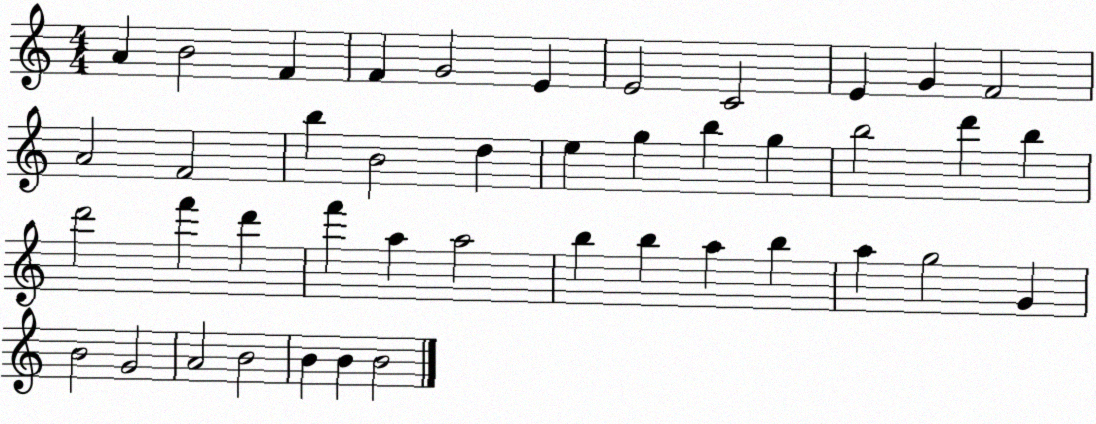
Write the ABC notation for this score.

X:1
T:
M:4/4
L:1/8
K:C
A2 B4 F2 | F2 G4 E2 | E4 C4 | E2 G2 F4 |
A4 F4 | b2 B4 d2 | e2 g2 b2 g2 | b4 d'2 b2 |
d'4 f'2 d'2 | f'2 a2 a4 | b2 b2 a2 b2 | a2 g4 G2 |
B4 G4 | A4 B4 | B2 B2 B4 |]